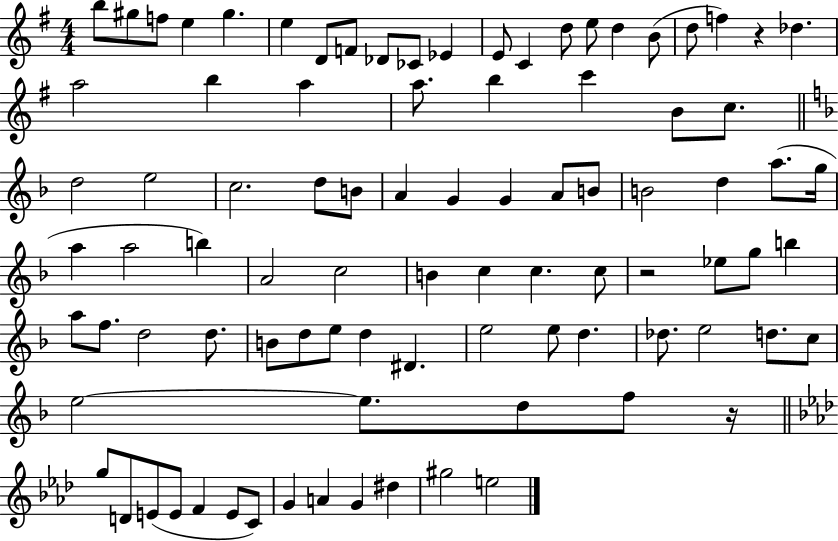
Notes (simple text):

B5/e G#5/e F5/e E5/q G#5/q. E5/q D4/e F4/e Db4/e Cb4/e Eb4/q E4/e C4/q D5/e E5/e D5/q B4/e D5/e F5/q R/q Db5/q. A5/h B5/q A5/q A5/e. B5/q C6/q B4/e C5/e. D5/h E5/h C5/h. D5/e B4/e A4/q G4/q G4/q A4/e B4/e B4/h D5/q A5/e. G5/s A5/q A5/h B5/q A4/h C5/h B4/q C5/q C5/q. C5/e R/h Eb5/e G5/e B5/q A5/e F5/e. D5/h D5/e. B4/e D5/e E5/e D5/q D#4/q. E5/h E5/e D5/q. Db5/e. E5/h D5/e. C5/e E5/h E5/e. D5/e F5/e R/s G5/e D4/e E4/e E4/e F4/q E4/e C4/e G4/q A4/q G4/q D#5/q G#5/h E5/h